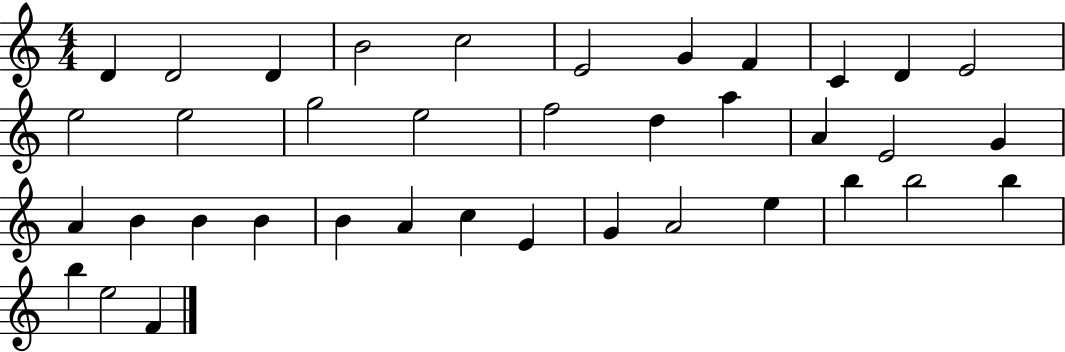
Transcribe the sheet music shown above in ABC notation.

X:1
T:
M:4/4
L:1/8
K:C
D2 D4 D2 | B4 c4 | E4 G2 F2 | C2 D2 E4 |
e4 e4 | g4 e4 | f4 d2 a2 | A2 E4 G2 |
A2 B2 B2 B2 | B2 A2 c2 E2 | G2 A4 e2 | b2 b4 b2 |
b2 e4 F2 |]